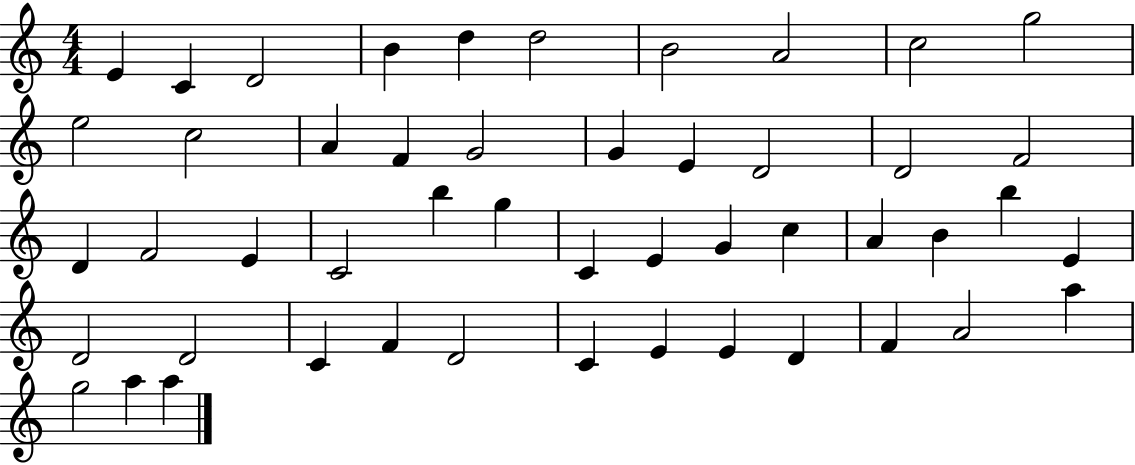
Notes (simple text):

E4/q C4/q D4/h B4/q D5/q D5/h B4/h A4/h C5/h G5/h E5/h C5/h A4/q F4/q G4/h G4/q E4/q D4/h D4/h F4/h D4/q F4/h E4/q C4/h B5/q G5/q C4/q E4/q G4/q C5/q A4/q B4/q B5/q E4/q D4/h D4/h C4/q F4/q D4/h C4/q E4/q E4/q D4/q F4/q A4/h A5/q G5/h A5/q A5/q